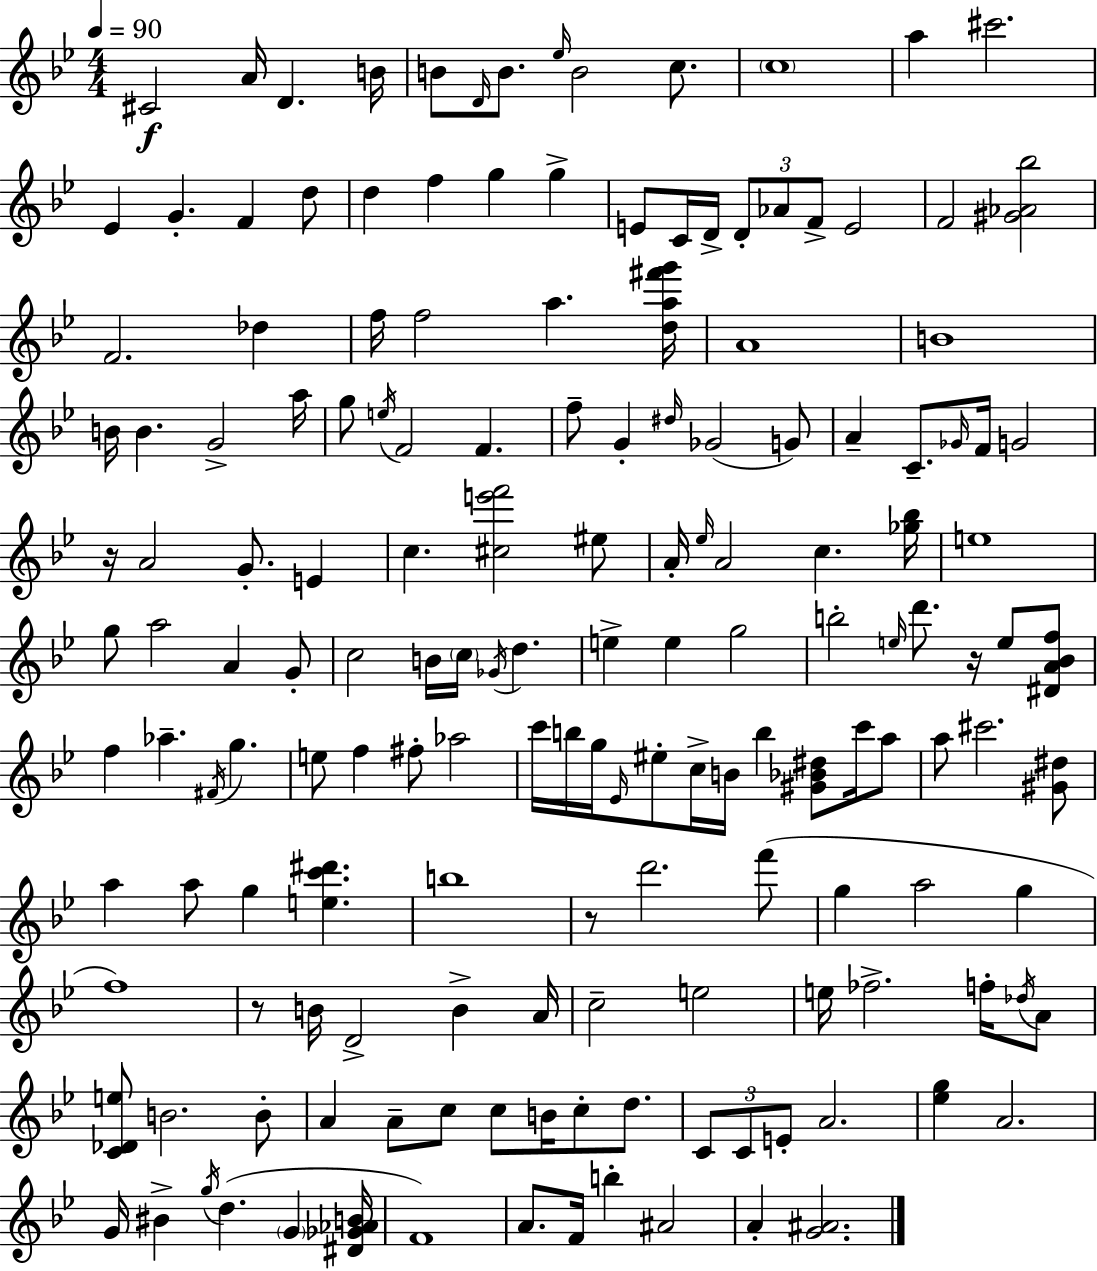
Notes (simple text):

C#4/h A4/s D4/q. B4/s B4/e {D4/s} B4/e. {Eb5/s} B4/h C5/e. C5/w A5/q C#6/h. Eb4/q G4/q. F4/q D5/e D5/q F5/q G5/q G5/q E4/e C4/s D4/s 3(D4/e Ab4/e F4/e) E4/h F4/h [G#4,Ab4,Bb5]/h F4/h. Db5/q F5/s F5/h A5/q. [D5,A5,F#6,G6]/s A4/w B4/w B4/s B4/q. G4/h A5/s G5/e {E5/s} F4/h F4/q. F5/e G4/q {D#5/s} Gb4/h G4/e A4/q C4/e. {Gb4/s} F4/s G4/h R/s A4/h G4/e. E4/q C5/q. [C#5,E6,F6]/h E#5/e A4/s {Eb5/s} A4/h C5/q. [Gb5,Bb5]/s E5/w G5/e A5/h A4/q G4/e C5/h B4/s C5/s {Gb4/s} D5/q. E5/q E5/q G5/h B5/h {E5/s} D6/e. R/s E5/e [D#4,A4,Bb4,F5]/e F5/q Ab5/q. {F#4/s} G5/q. E5/e F5/q F#5/e Ab5/h C6/s B5/s G5/s {Eb4/s} E#5/e C5/s B4/s B5/q [G#4,Bb4,D#5]/e C6/s A5/e A5/e C#6/h. [G#4,D#5]/e A5/q A5/e G5/q [E5,C6,D#6]/q. B5/w R/e D6/h. F6/e G5/q A5/h G5/q F5/w R/e B4/s D4/h B4/q A4/s C5/h E5/h E5/s Fb5/h. F5/s {Db5/s} A4/e [C4,Db4,E5]/e B4/h. B4/e A4/q A4/e C5/e C5/e B4/s C5/e D5/e. 3(C4/e C4/e E4/e) A4/h. [Eb5,G5]/q A4/h. G4/s B#4/q {G5/s} D5/q. G4/q [D#4,Gb4,Ab4,B4]/s F4/w A4/e. F4/s B5/q A#4/h A4/q [G4,A#4]/h.